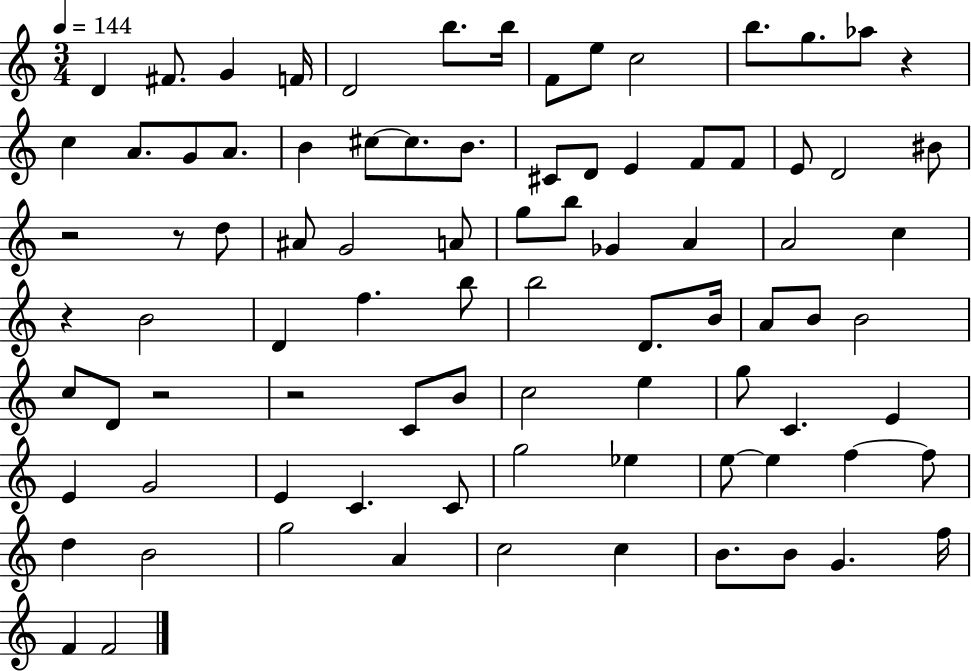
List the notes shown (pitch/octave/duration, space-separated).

D4/q F#4/e. G4/q F4/s D4/h B5/e. B5/s F4/e E5/e C5/h B5/e. G5/e. Ab5/e R/q C5/q A4/e. G4/e A4/e. B4/q C#5/e C#5/e. B4/e. C#4/e D4/e E4/q F4/e F4/e E4/e D4/h B#4/e R/h R/e D5/e A#4/e G4/h A4/e G5/e B5/e Gb4/q A4/q A4/h C5/q R/q B4/h D4/q F5/q. B5/e B5/h D4/e. B4/s A4/e B4/e B4/h C5/e D4/e R/h R/h C4/e B4/e C5/h E5/q G5/e C4/q. E4/q E4/q G4/h E4/q C4/q. C4/e G5/h Eb5/q E5/e E5/q F5/q F5/e D5/q B4/h G5/h A4/q C5/h C5/q B4/e. B4/e G4/q. F5/s F4/q F4/h